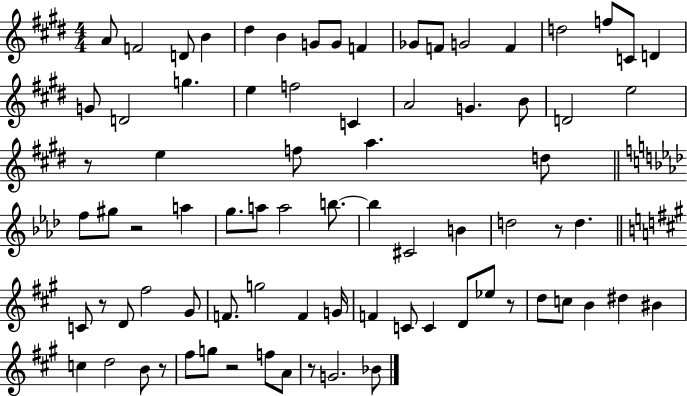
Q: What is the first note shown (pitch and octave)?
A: A4